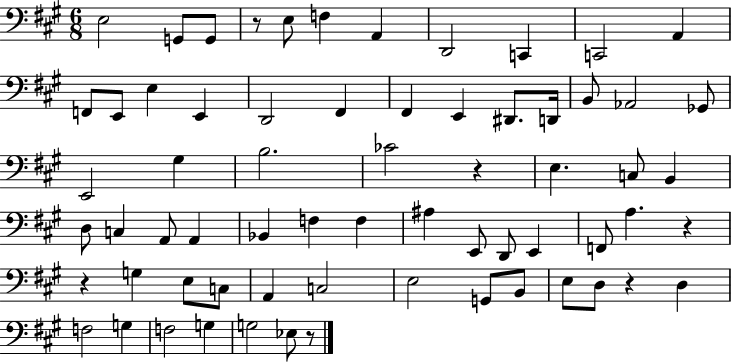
X:1
T:
M:6/8
L:1/8
K:A clef=bass
E,4 =G,, =G,, | z E, =F,2 A,,2 | D,,4 =C,,2 | =C,,4 A,,2 |
=F,, E,, E,2 E,,2 | D,,4 F,,2 | F,,2 E,,2 ^D,,3/2 =D,,/2 | B,, _A,,4 _G,, |
E,,4 G,2 | B,6 | _C4 z2 | E,3 =C, B,,2 |
D, =C,2 A,, A,,2 | _B,,2 =F,2 =F,2 | ^A,2 E,, D,, E,,2 | =F,, A,3 z2 |
z2 =G,2 E, =C, | A,,2 =C,4 | E,4 =G,, B,, | E, D, z2 D,2 |
=F,4 =G,2 | =F,4 =G,2 | =G,4 _E, z |]